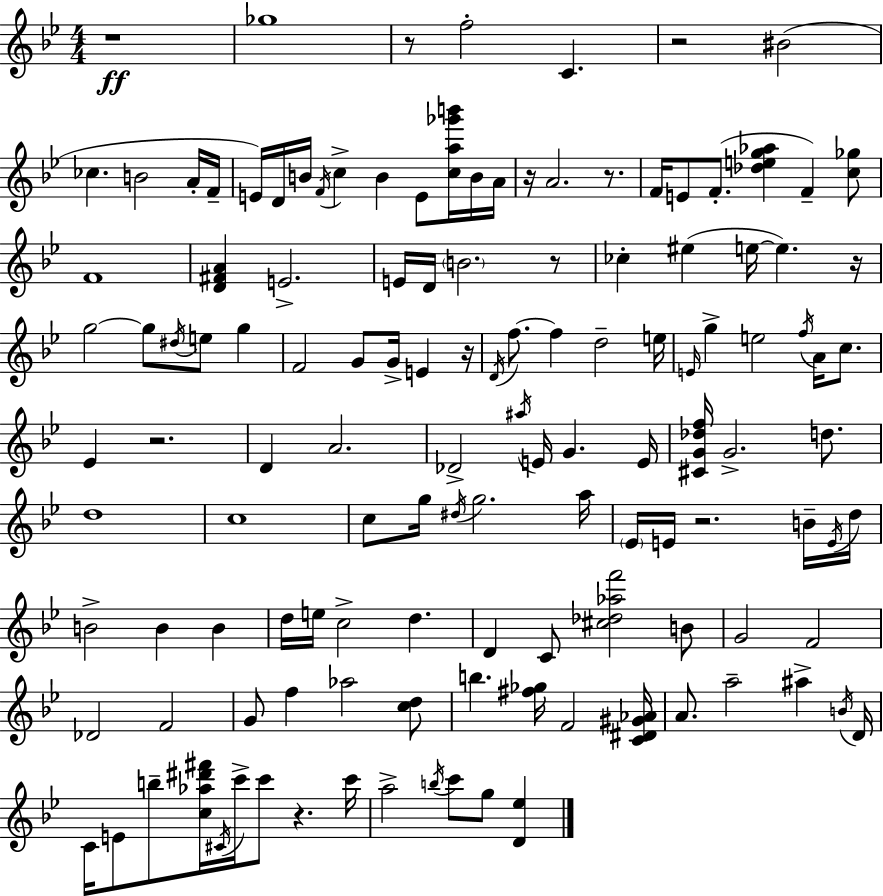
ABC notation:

X:1
T:
M:4/4
L:1/8
K:Gm
!ff!z8 | _g8 | z .f4 C3 | z4 (^B4 |
_c3 =B4 .A/2 !tenuto!F/2 | =E/2) D/2 =B/2 {/F/2} !accent!c2 =B2 =E [ca_g'=b']/2 =B/2 A/2 | z/2 A6 z3/2 | F/2 =E (.F3/2 [_d=eg_a]2 !tenuto!F2) [c_g] |
F8 | [D^FA]2 !accent!=E6 | =E/2 D/2 =B6 z | ._c2 (^e2 =e/2- =e3) z/2 |
g4- g {/^d/2} =e g2 | F4 G !accent!G/2 =E2 z/2 | {/D/2} f3/2- f2 !tenuto!d4 =e/2 | {=E/2} !accent!g2 =e4 {/f/2} A/2 c3/2 |
E2 z6 | D2 A6 | !accent!_D4 {/^a/2} =E/2 G3 =E/2 | [^CG_df]/2 !accent!G6 =d3/2 |
d8 | c8 | c g/2 {/^d/2} g6 a/2 | E/2 =E/2 z6 !tenuto!=B/2 {/=E/2} d/2 |
!accent!=B4 =B2 =B2 | d/2 =e/2 !accent!c4 d3 | D2 C [^c_d_af']4 =B | G4 F4 |
_D4 F4 | G f2 _a4 [cd] | =b3 [^f_g]/2 =F4 [C^D^G_A]/2 | A3/2 !tenuto!a4 !accent!^a2 {/=B/2} D/2 |
C/2 =E !tenuto!=b [c_a^d'^f']/2 {/^C/2} !accent!=c'/2 =c' z3 =c'/2 | !accent!a4 {/=b/2} c' g [De]2 |]